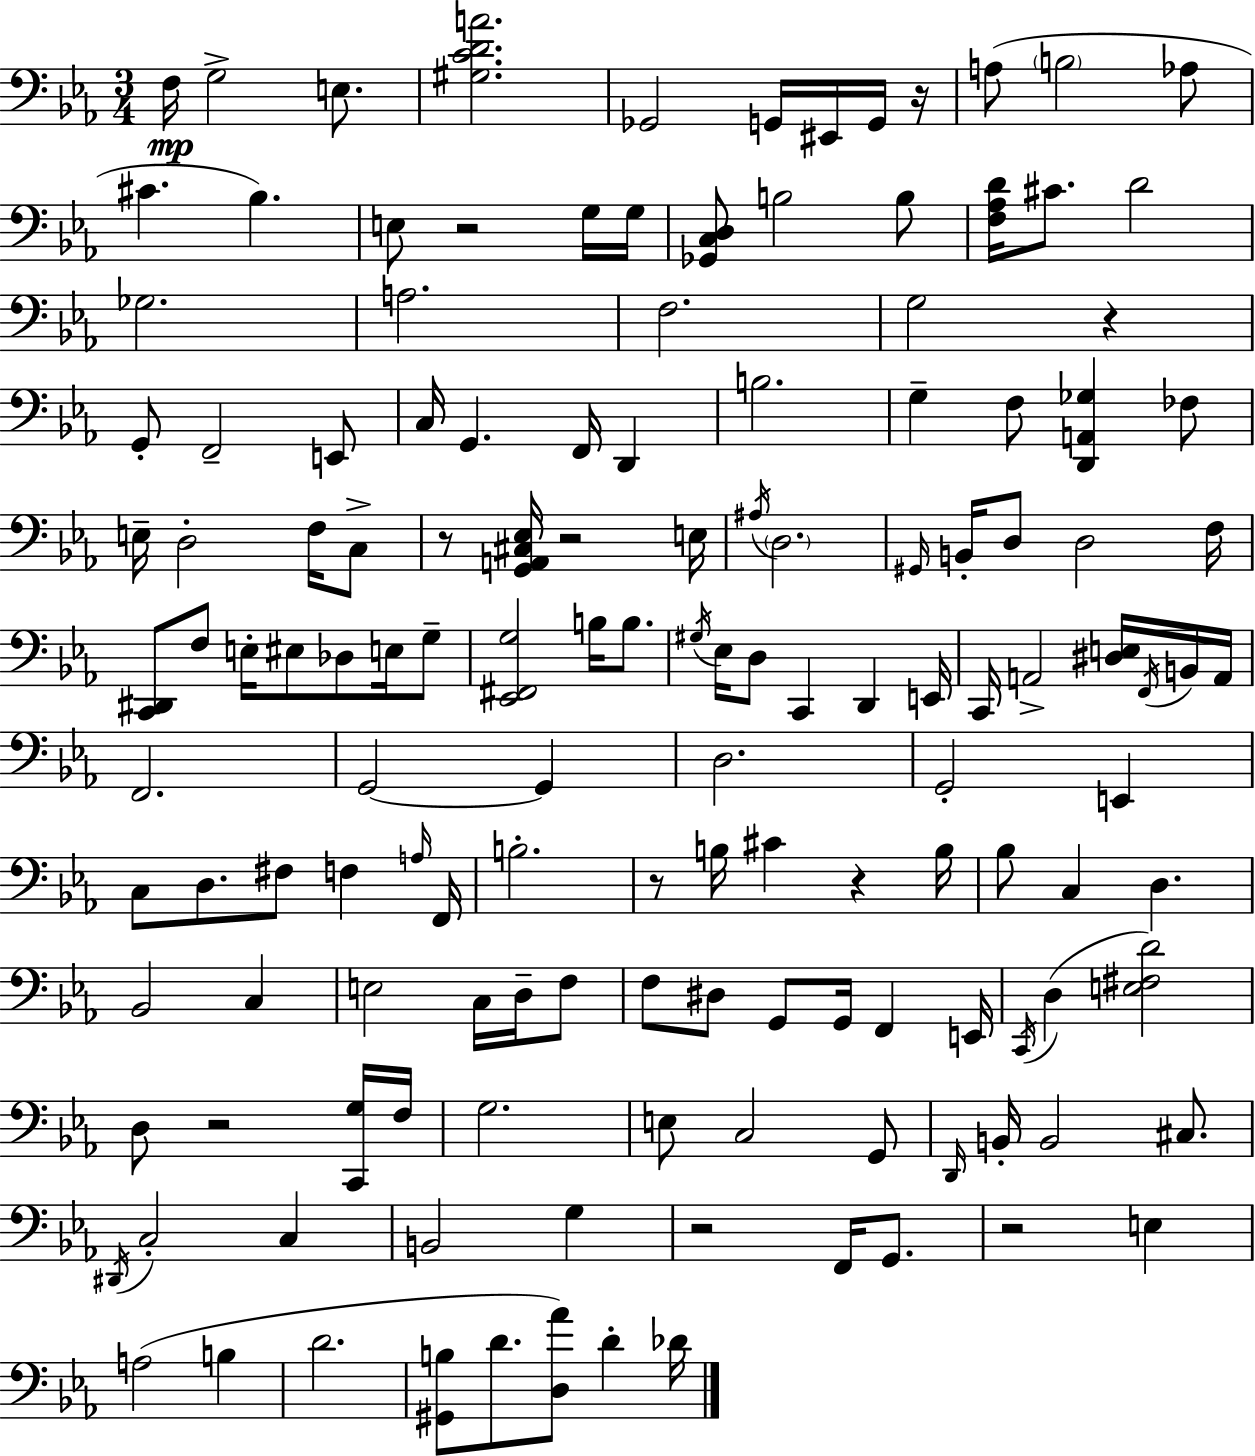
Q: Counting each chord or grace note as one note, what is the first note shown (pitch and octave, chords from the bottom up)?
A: F3